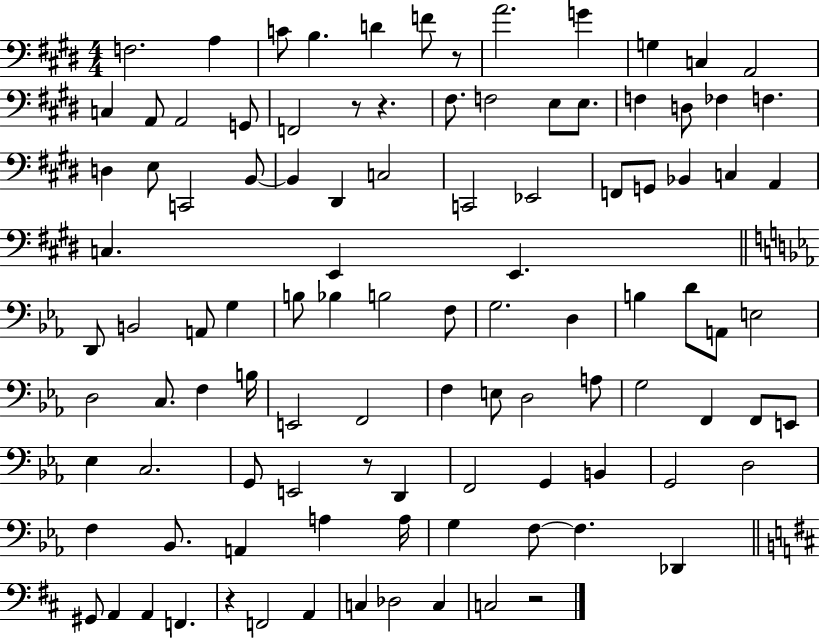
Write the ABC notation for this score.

X:1
T:
M:4/4
L:1/8
K:E clef=bass
=F,6 A,2 | =C B,3 =D2 =F z | A6 =G2 | =G,2 =C,2 A,,4 |
=C,2 A,, A,,4 =G,, | =F,,4 z z3 | F,3/2 =F,4 E, E,3/2 | =F,2 =D, _F,2 =F,3 |
=D,2 E, =C,,4 B,,- | B,,2 D,,2 =C,4 | =C,,4 _E,,4 | =F,, =G,, _B,,2 =C,2 A,,2 |
=C,3 E,,2 E,,3 ||
K:Eb clef=bass
D,, =B,,4 =A,, G,2 | =B, _B,2 =B,4 F, | G,6 D,2 | =B,2 D =A,, =E,4 |
D,4 C,3/2 F,2 =B,/2 | =E,,4 F,,4 | F,2 =E, D,4 =A, | G,4 F,,2 F,, =E,, |
E,2 C,6 | G,, =E,,4 z D,,2 | F,,4 G,,2 =B,,2 | G,,4 D,4 |
F,2 B,,3/2 =A,,2 =A,2 =A,/2 | G,2 F,- F,3 _D,,2 ||
K:D clef=bass
^G,, A,,2 A,,2 =F,,3 | z2 =F,,4 A,,2 | =C,2 _D,4 =C,2 | =C,4 z4 |]